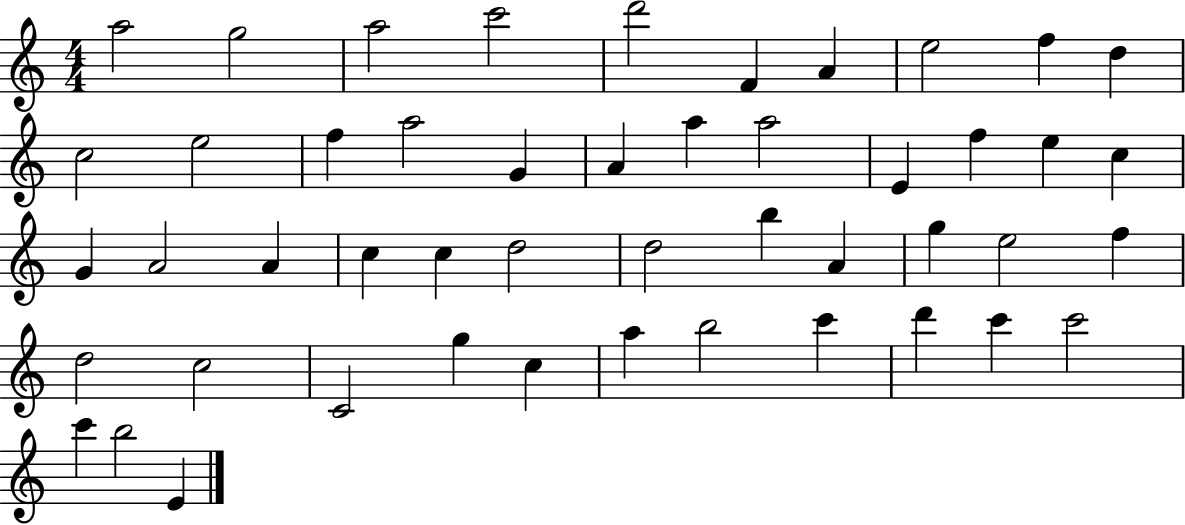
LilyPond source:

{
  \clef treble
  \numericTimeSignature
  \time 4/4
  \key c \major
  a''2 g''2 | a''2 c'''2 | d'''2 f'4 a'4 | e''2 f''4 d''4 | \break c''2 e''2 | f''4 a''2 g'4 | a'4 a''4 a''2 | e'4 f''4 e''4 c''4 | \break g'4 a'2 a'4 | c''4 c''4 d''2 | d''2 b''4 a'4 | g''4 e''2 f''4 | \break d''2 c''2 | c'2 g''4 c''4 | a''4 b''2 c'''4 | d'''4 c'''4 c'''2 | \break c'''4 b''2 e'4 | \bar "|."
}